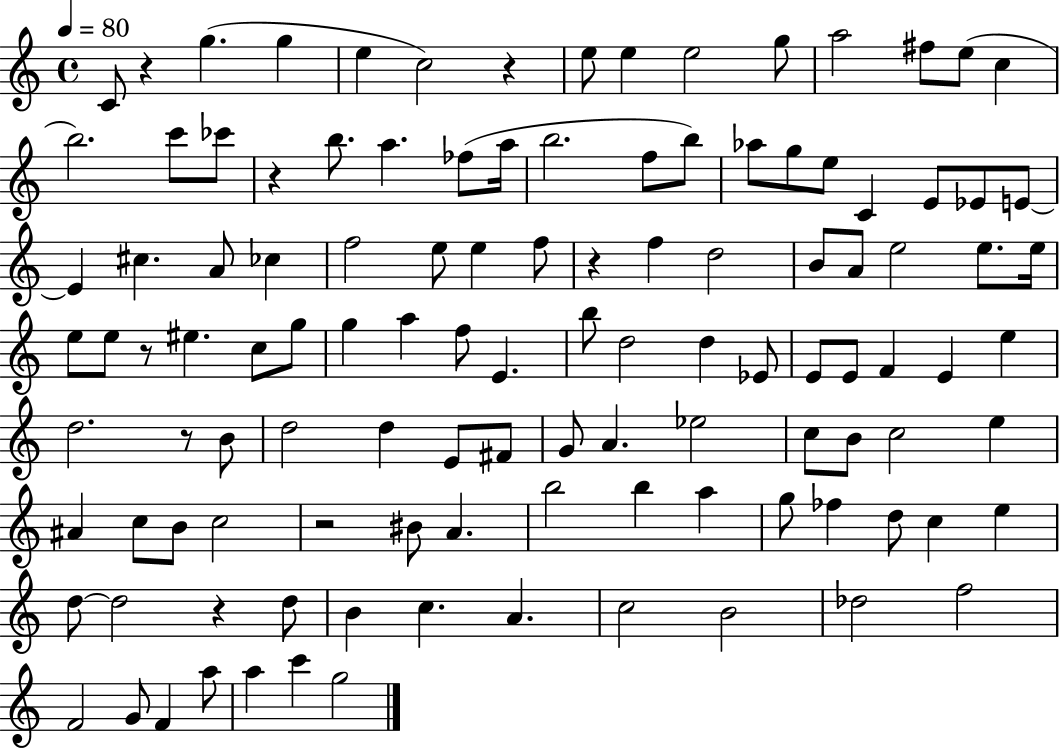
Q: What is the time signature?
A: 4/4